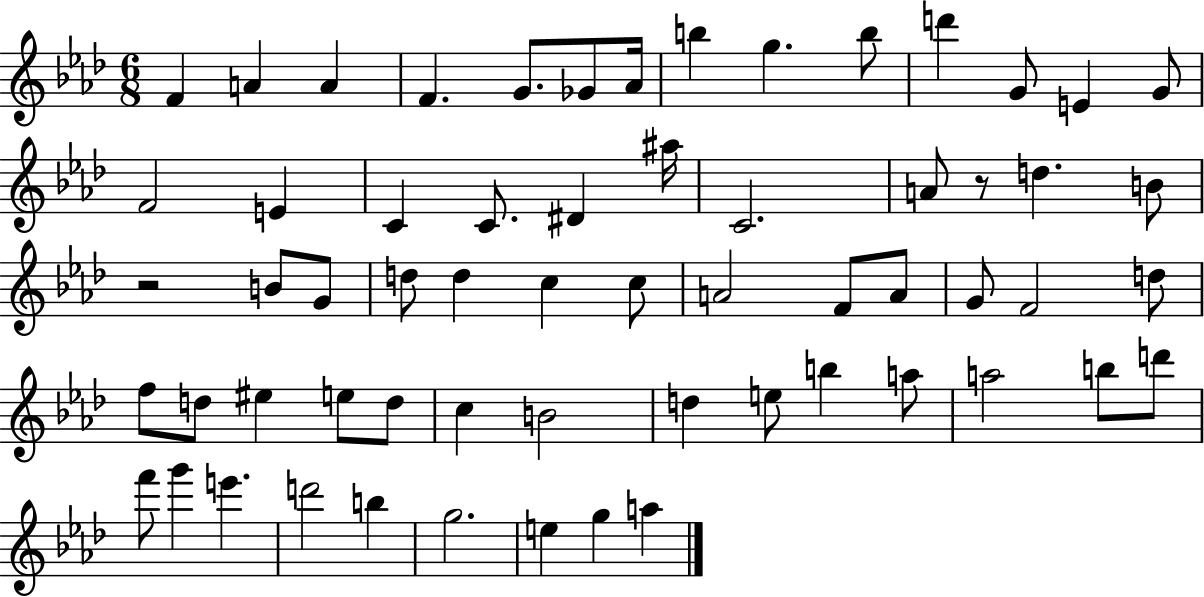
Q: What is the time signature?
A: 6/8